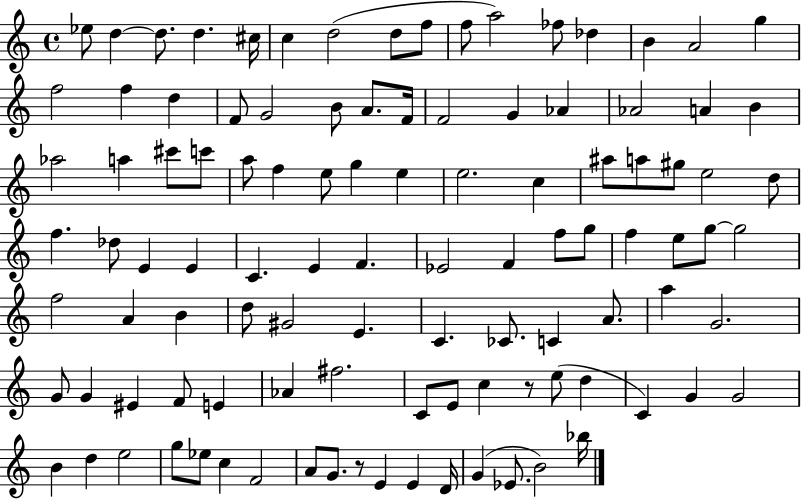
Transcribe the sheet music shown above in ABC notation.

X:1
T:
M:C
L:1/8
K:C
_e d2- d3/2 d3 ^c/2 | c2 (d4 d f | f a4) _f _d2 | B2 A4 g2 |
f4 f2 d2 | F G4 B A3/2 F/2 | F4 G2 _A2 | _A4 =A2 B2 |
_a4 =a2 ^c' =c' | a f2 e g2 e2 | e6 c2 | ^a =a ^g e4 d |
f3 _d E2 E2 | C3 E2 F3 | _E4 F2 f g | f2 e g- g4 |
f4 A2 B2 | d ^G4 E3 | C3 _C3/2 =C2 A3/2 | a2 G6 |
G G2 ^E2 F =E2 | _A2 ^f6 | C E c2 z (e d2 | C2) G2 G4 |
B2 d2 e4 | g _e c2 F4 | A G3/2 z E2 E2 D/2 | (G2 _E3/2 B4) _b/2 |]